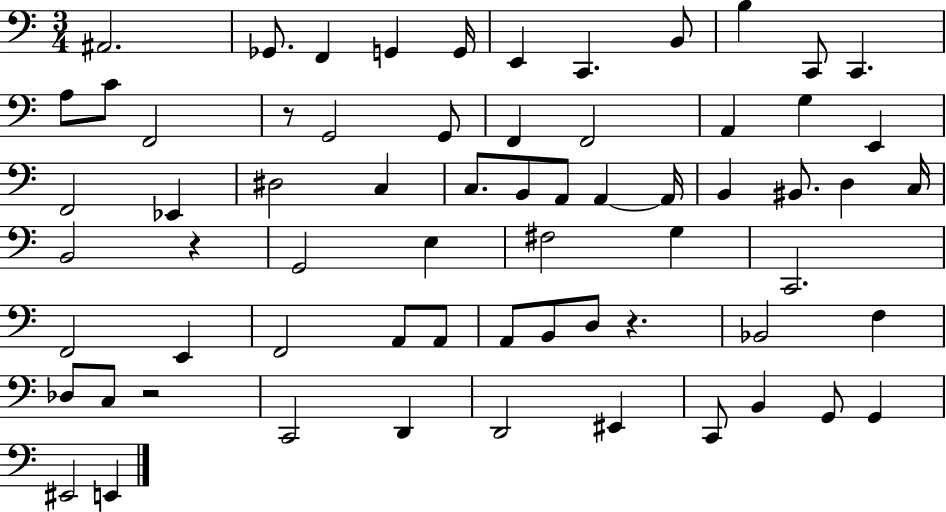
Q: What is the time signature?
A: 3/4